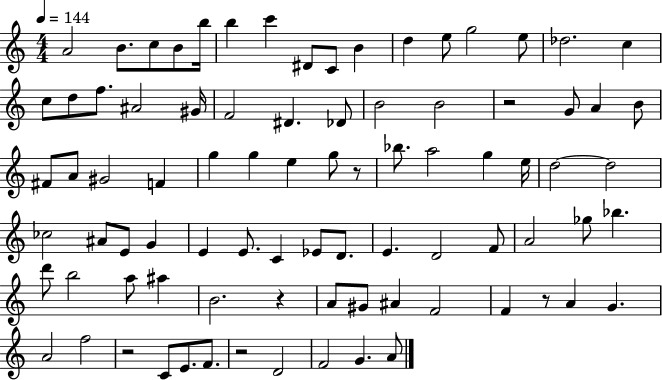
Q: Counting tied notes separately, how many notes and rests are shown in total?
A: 85